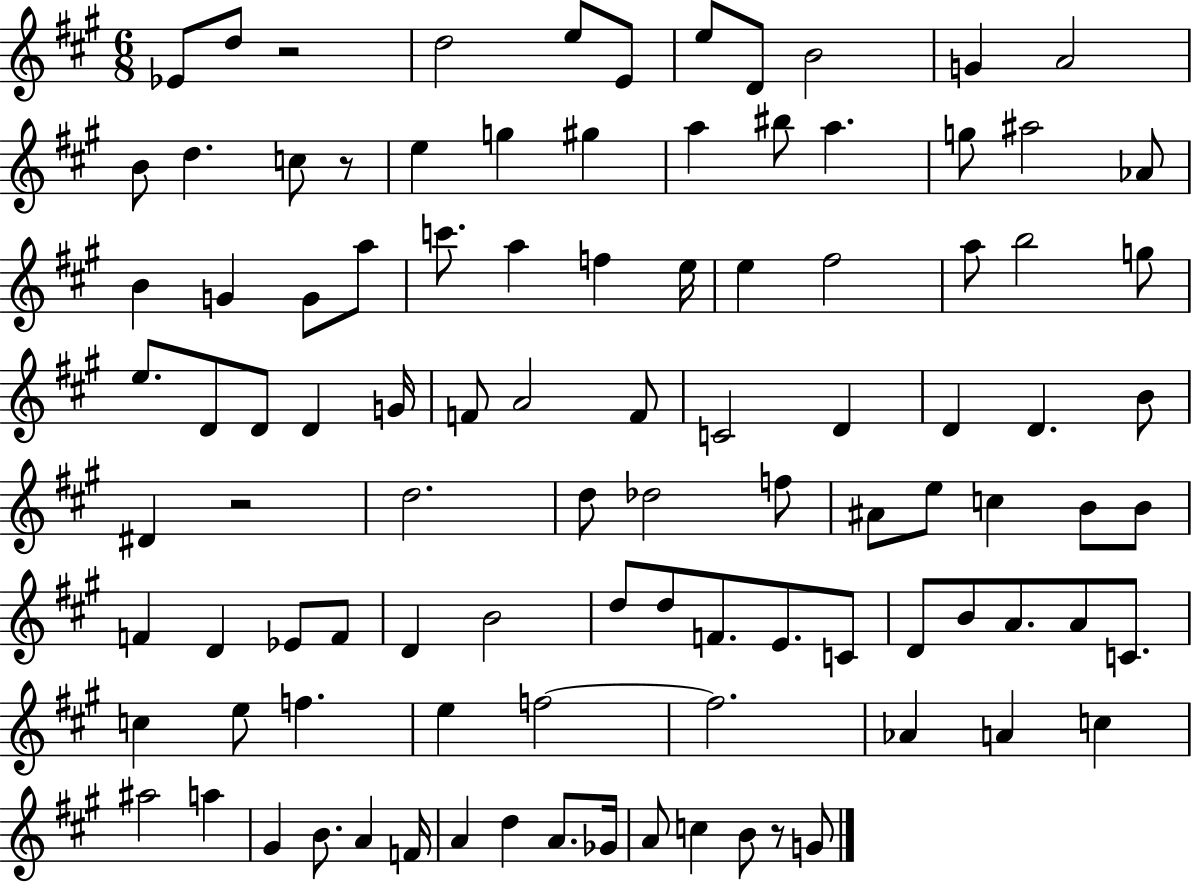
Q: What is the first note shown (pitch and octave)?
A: Eb4